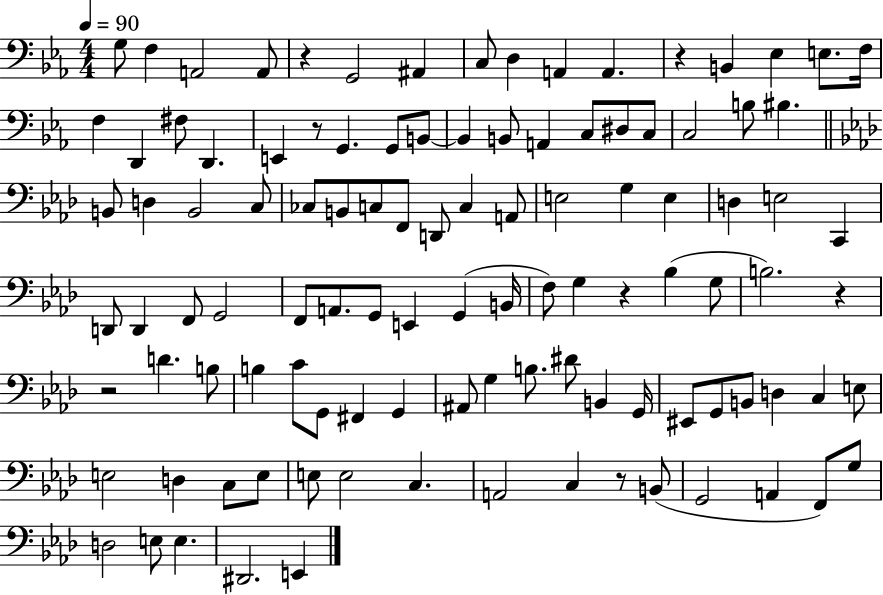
{
  \clef bass
  \numericTimeSignature
  \time 4/4
  \key ees \major
  \tempo 4 = 90
  g8 f4 a,2 a,8 | r4 g,2 ais,4 | c8 d4 a,4 a,4. | r4 b,4 ees4 e8. f16 | \break f4 d,4 fis8 d,4. | e,4 r8 g,4. g,8 b,8~ | b,4 b,8 a,4 c8 dis8 c8 | c2 b8 bis4. | \break \bar "||" \break \key f \minor b,8 d4 b,2 c8 | ces8 b,8 c8 f,8 d,8 c4 a,8 | e2 g4 e4 | d4 e2 c,4 | \break d,8 d,4 f,8 g,2 | f,8 a,8. g,8 e,4 g,4( b,16 | f8) g4 r4 bes4( g8 | b2.) r4 | \break r2 d'4. b8 | b4 c'8 g,8 fis,4 g,4 | ais,8 g4 b8. dis'8 b,4 g,16 | eis,8 g,8 b,8 d4 c4 e8 | \break e2 d4 c8 e8 | e8 e2 c4. | a,2 c4 r8 b,8( | g,2 a,4 f,8) g8 | \break d2 e8 e4. | dis,2. e,4 | \bar "|."
}